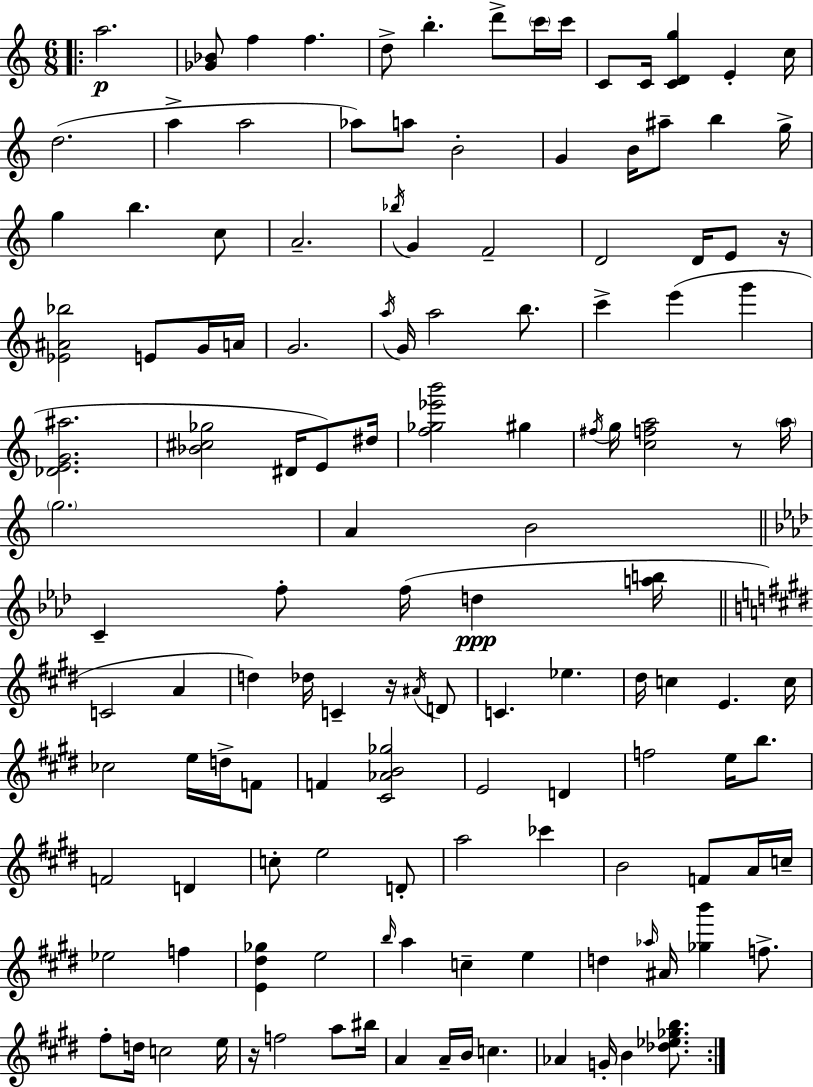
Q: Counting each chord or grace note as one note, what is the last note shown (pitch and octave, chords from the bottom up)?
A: [Db5,Eb5,Gb5,B5]